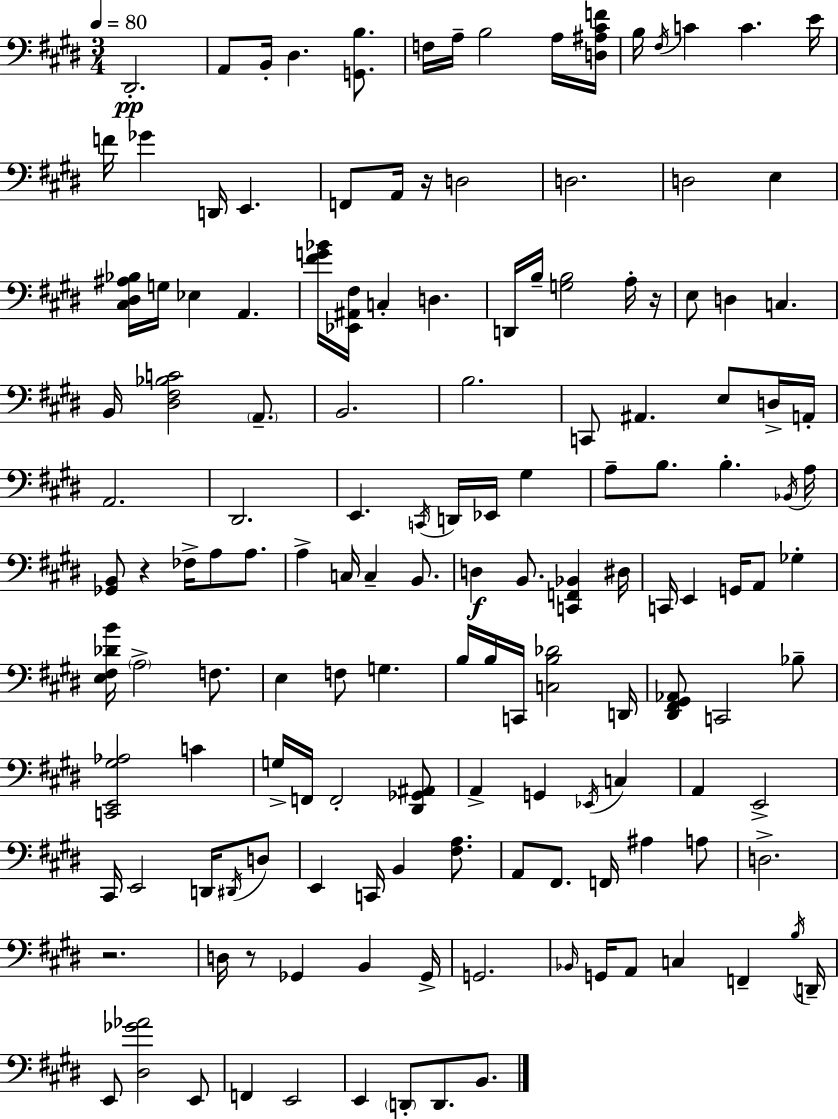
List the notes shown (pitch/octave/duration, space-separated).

D#2/h. A2/e B2/s D#3/q. [G2,B3]/e. F3/s A3/s B3/h A3/s [D3,A#3,C#4,F4]/s B3/s {F#3/s} C4/q C4/q. E4/s F4/s Gb4/q D2/s E2/q. F2/e A2/s R/s D3/h D3/h. D3/h E3/q [C#3,D#3,A#3,Bb3]/s G3/s Eb3/q A2/q. [F#4,G4,Bb4]/s [Eb2,A#2,F#3]/s C3/q D3/q. D2/s B3/s [G3,B3]/h A3/s R/s E3/e D3/q C3/q. B2/s [D#3,F#3,Bb3,C4]/h A2/e. B2/h. B3/h. C2/e A#2/q. E3/e D3/s A2/s A2/h. D#2/h. E2/q. {C2/s} D2/s Eb2/s G#3/q A3/e B3/e. B3/q. {Bb2/s} A3/s [Gb2,B2]/e R/q Fb3/s A3/e A3/e. A3/q C3/s C3/q B2/e. D3/q B2/e. [C2,F2,Bb2]/q D#3/s C2/s E2/q G2/s A2/e Gb3/q [E3,F#3,Db4,B4]/s A3/h F3/e. E3/q F3/e G3/q. B3/s B3/s C2/s [C3,B3,Db4]/h D2/s [D#2,F#2,G#2,Ab2]/e C2/h Bb3/e [C2,E2,G#3,Ab3]/h C4/q G3/s F2/s F2/h [D#2,Gb2,A#2]/e A2/q G2/q {Eb2/s} C3/q A2/q E2/h C#2/s E2/h D2/s {D#2/s} D3/e E2/q C2/s B2/q [F#3,A3]/e. A2/e F#2/e. F2/s A#3/q A3/e D3/h. R/h. D3/s R/e Gb2/q B2/q Gb2/s G2/h. {Bb2/s} G2/s A2/e C3/q F2/q {B3/s} D2/s E2/e [D#3,Gb4,Ab4]/h E2/e F2/q E2/h E2/q D2/e D2/e. B2/e.